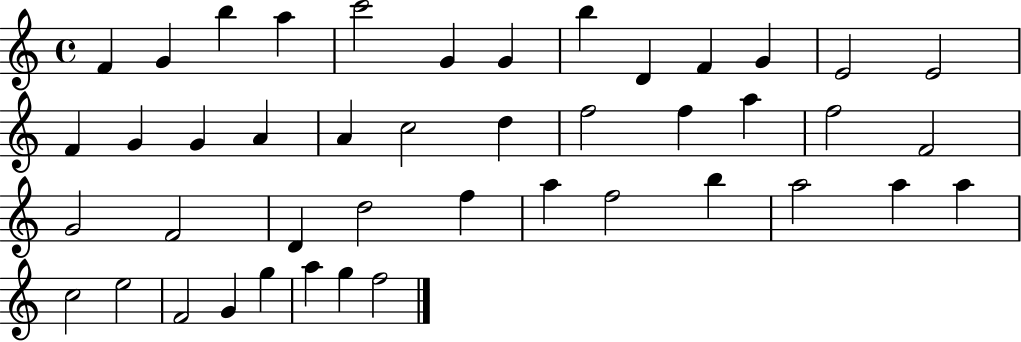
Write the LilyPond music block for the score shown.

{
  \clef treble
  \time 4/4
  \defaultTimeSignature
  \key c \major
  f'4 g'4 b''4 a''4 | c'''2 g'4 g'4 | b''4 d'4 f'4 g'4 | e'2 e'2 | \break f'4 g'4 g'4 a'4 | a'4 c''2 d''4 | f''2 f''4 a''4 | f''2 f'2 | \break g'2 f'2 | d'4 d''2 f''4 | a''4 f''2 b''4 | a''2 a''4 a''4 | \break c''2 e''2 | f'2 g'4 g''4 | a''4 g''4 f''2 | \bar "|."
}